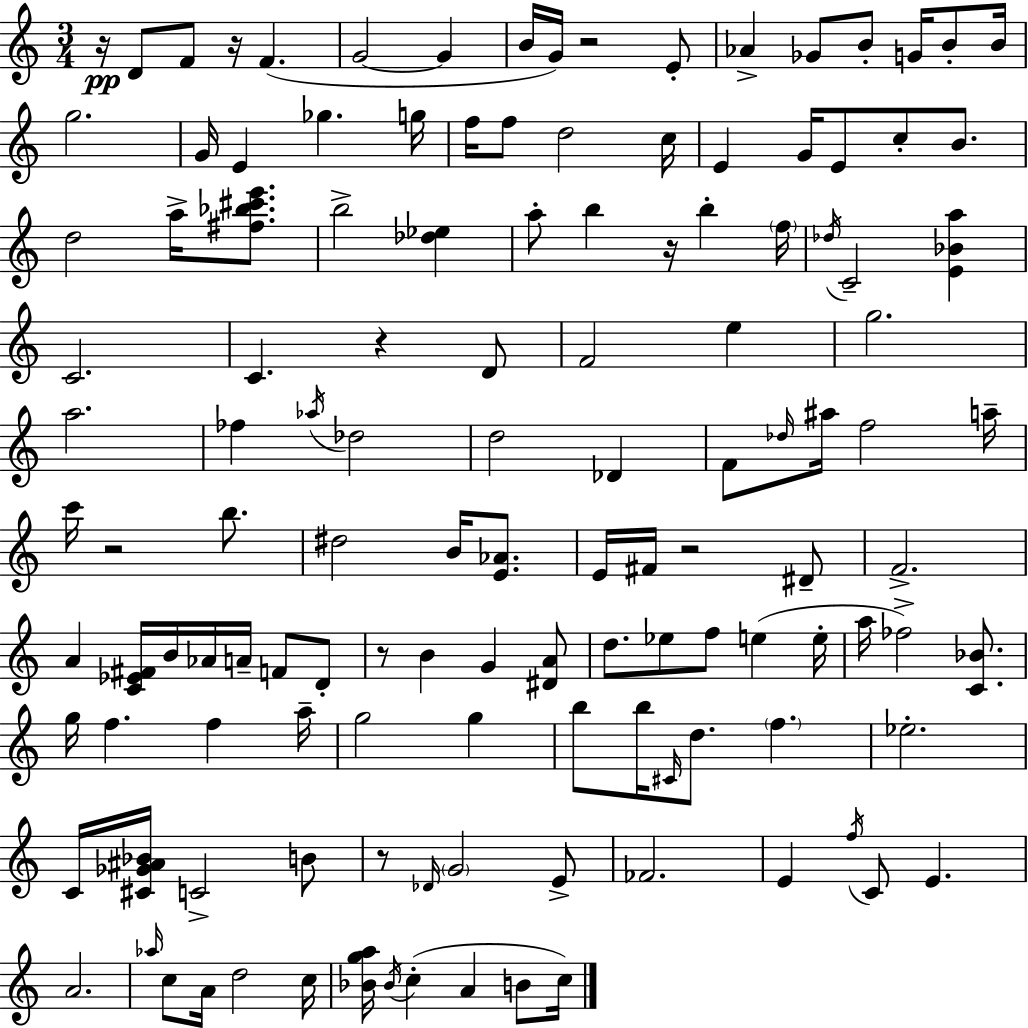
X:1
T:
M:3/4
L:1/8
K:Am
!pp!z/2 D F z/2 (F3 | G4- G2 | B/2 G/2) z4 .E | !accent!_A2 _G .B =G/2 .B B/2 |
g6 | G/2 E2 _g3 =g/2 | f/2 f d4 c/2 | E2 G/2 E .c B3/2 |
d4 !accent!a/2 [^f_b^c'e']3/2 | !accent!b4 [_d_e]2 | .a b2 z/2 .b2 f/2 | {/_d/2} !tenuto!C4 [E_Ba]2 |
C6 | C3 z2 D | F4 e2 | g6 |
a6 | _f2 {/_a/2} _d4 | d4 _D2 | F {_d/2} ^a/2 f4 !tenuto!=a/2 |
c'/2 z4 b3/2 | ^d4 B/2 [E_A]3/2 | E/2 ^F/2 z4 !tenuto!^D | !accent!F6 |
A2 [C_E^F]/2 B/2 _A/2 !tenuto!=A/2 =F .D | z B2 G2 [^DA] | d3/2 _e f (=e2 .=e/2 | a/2 !accent!_f4) [C_B]3/2 |
g/2 f3 f2 !tenuto!a/2 | g4 g2 | b b/2 {^C/2} d3/2 f3 | ._e6 |
C/2 [^C_G^A_B]/2 !accent!=C4 =B | z {_D/2} G4 !accent!E | _F6 | E2 {/f/2} C E3 |
A6 | {_a/2} c =A/2 d4 c/2 | [_Bga]/2 {/_B/2} (.c2 A2 =B c/2) |]